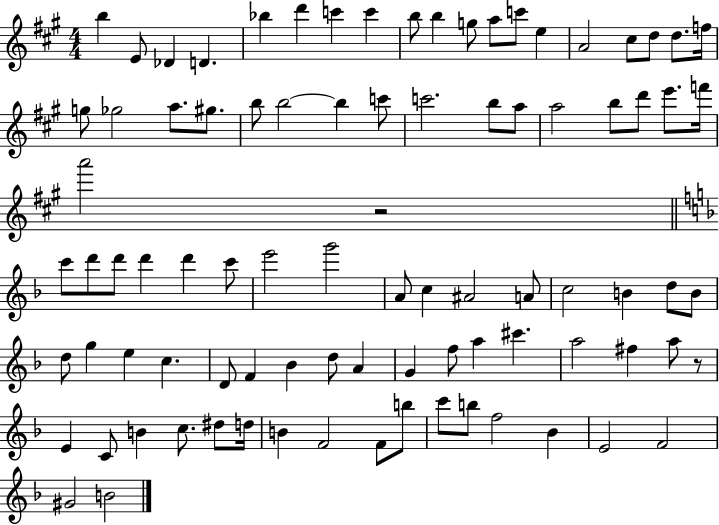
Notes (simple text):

B5/q E4/e Db4/q D4/q. Bb5/q D6/q C6/q C6/q B5/e B5/q G5/e A5/e C6/e E5/q A4/h C#5/e D5/e D5/e. F5/s G5/e Gb5/h A5/e. G#5/e. B5/e B5/h B5/q C6/e C6/h. B5/e A5/e A5/h B5/e D6/e E6/e. F6/s A6/h R/h C6/e D6/e D6/e D6/q D6/q C6/e E6/h G6/h A4/e C5/q A#4/h A4/e C5/h B4/q D5/e B4/e D5/e G5/q E5/q C5/q. D4/e F4/q Bb4/q D5/e A4/q G4/q F5/e A5/q C#6/q. A5/h F#5/q A5/e R/e E4/q C4/e B4/q C5/e. D#5/e D5/s B4/q F4/h F4/e B5/e C6/e B5/e F5/h Bb4/q E4/h F4/h G#4/h B4/h